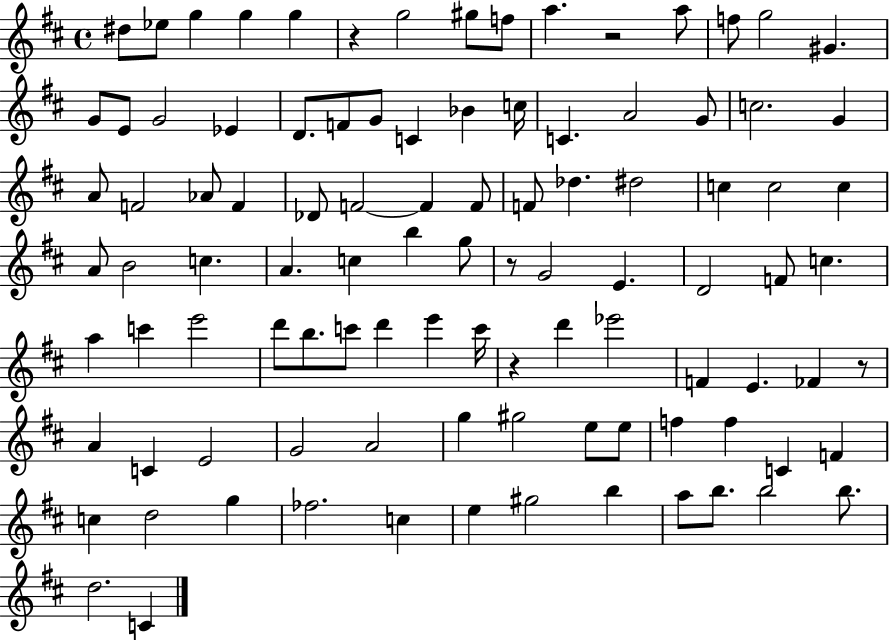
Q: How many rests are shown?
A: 5